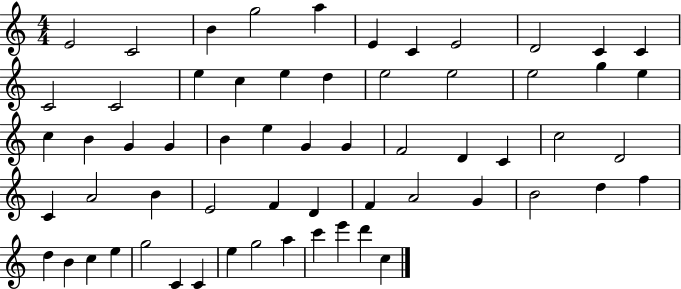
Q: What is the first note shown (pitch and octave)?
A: E4